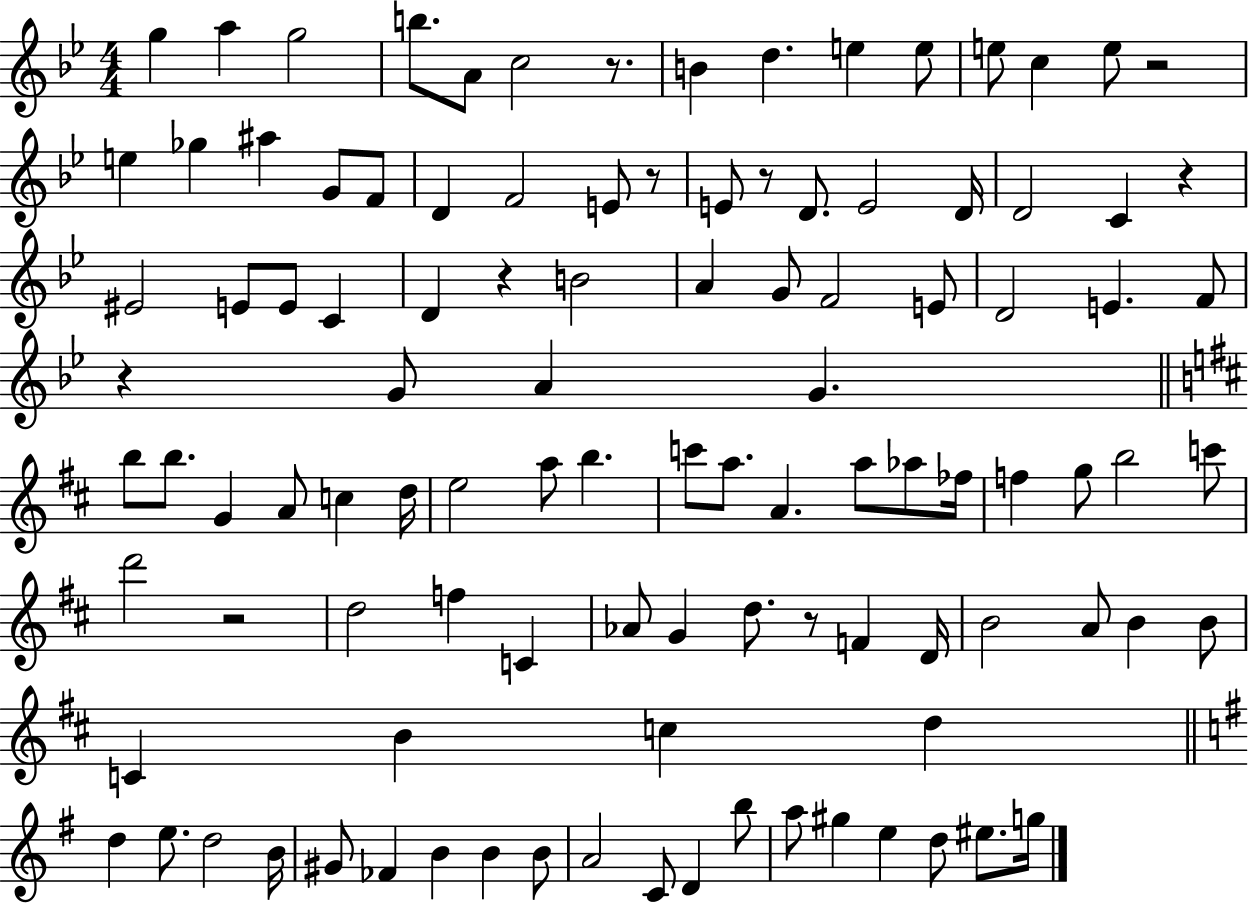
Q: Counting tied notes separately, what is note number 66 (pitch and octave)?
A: C4